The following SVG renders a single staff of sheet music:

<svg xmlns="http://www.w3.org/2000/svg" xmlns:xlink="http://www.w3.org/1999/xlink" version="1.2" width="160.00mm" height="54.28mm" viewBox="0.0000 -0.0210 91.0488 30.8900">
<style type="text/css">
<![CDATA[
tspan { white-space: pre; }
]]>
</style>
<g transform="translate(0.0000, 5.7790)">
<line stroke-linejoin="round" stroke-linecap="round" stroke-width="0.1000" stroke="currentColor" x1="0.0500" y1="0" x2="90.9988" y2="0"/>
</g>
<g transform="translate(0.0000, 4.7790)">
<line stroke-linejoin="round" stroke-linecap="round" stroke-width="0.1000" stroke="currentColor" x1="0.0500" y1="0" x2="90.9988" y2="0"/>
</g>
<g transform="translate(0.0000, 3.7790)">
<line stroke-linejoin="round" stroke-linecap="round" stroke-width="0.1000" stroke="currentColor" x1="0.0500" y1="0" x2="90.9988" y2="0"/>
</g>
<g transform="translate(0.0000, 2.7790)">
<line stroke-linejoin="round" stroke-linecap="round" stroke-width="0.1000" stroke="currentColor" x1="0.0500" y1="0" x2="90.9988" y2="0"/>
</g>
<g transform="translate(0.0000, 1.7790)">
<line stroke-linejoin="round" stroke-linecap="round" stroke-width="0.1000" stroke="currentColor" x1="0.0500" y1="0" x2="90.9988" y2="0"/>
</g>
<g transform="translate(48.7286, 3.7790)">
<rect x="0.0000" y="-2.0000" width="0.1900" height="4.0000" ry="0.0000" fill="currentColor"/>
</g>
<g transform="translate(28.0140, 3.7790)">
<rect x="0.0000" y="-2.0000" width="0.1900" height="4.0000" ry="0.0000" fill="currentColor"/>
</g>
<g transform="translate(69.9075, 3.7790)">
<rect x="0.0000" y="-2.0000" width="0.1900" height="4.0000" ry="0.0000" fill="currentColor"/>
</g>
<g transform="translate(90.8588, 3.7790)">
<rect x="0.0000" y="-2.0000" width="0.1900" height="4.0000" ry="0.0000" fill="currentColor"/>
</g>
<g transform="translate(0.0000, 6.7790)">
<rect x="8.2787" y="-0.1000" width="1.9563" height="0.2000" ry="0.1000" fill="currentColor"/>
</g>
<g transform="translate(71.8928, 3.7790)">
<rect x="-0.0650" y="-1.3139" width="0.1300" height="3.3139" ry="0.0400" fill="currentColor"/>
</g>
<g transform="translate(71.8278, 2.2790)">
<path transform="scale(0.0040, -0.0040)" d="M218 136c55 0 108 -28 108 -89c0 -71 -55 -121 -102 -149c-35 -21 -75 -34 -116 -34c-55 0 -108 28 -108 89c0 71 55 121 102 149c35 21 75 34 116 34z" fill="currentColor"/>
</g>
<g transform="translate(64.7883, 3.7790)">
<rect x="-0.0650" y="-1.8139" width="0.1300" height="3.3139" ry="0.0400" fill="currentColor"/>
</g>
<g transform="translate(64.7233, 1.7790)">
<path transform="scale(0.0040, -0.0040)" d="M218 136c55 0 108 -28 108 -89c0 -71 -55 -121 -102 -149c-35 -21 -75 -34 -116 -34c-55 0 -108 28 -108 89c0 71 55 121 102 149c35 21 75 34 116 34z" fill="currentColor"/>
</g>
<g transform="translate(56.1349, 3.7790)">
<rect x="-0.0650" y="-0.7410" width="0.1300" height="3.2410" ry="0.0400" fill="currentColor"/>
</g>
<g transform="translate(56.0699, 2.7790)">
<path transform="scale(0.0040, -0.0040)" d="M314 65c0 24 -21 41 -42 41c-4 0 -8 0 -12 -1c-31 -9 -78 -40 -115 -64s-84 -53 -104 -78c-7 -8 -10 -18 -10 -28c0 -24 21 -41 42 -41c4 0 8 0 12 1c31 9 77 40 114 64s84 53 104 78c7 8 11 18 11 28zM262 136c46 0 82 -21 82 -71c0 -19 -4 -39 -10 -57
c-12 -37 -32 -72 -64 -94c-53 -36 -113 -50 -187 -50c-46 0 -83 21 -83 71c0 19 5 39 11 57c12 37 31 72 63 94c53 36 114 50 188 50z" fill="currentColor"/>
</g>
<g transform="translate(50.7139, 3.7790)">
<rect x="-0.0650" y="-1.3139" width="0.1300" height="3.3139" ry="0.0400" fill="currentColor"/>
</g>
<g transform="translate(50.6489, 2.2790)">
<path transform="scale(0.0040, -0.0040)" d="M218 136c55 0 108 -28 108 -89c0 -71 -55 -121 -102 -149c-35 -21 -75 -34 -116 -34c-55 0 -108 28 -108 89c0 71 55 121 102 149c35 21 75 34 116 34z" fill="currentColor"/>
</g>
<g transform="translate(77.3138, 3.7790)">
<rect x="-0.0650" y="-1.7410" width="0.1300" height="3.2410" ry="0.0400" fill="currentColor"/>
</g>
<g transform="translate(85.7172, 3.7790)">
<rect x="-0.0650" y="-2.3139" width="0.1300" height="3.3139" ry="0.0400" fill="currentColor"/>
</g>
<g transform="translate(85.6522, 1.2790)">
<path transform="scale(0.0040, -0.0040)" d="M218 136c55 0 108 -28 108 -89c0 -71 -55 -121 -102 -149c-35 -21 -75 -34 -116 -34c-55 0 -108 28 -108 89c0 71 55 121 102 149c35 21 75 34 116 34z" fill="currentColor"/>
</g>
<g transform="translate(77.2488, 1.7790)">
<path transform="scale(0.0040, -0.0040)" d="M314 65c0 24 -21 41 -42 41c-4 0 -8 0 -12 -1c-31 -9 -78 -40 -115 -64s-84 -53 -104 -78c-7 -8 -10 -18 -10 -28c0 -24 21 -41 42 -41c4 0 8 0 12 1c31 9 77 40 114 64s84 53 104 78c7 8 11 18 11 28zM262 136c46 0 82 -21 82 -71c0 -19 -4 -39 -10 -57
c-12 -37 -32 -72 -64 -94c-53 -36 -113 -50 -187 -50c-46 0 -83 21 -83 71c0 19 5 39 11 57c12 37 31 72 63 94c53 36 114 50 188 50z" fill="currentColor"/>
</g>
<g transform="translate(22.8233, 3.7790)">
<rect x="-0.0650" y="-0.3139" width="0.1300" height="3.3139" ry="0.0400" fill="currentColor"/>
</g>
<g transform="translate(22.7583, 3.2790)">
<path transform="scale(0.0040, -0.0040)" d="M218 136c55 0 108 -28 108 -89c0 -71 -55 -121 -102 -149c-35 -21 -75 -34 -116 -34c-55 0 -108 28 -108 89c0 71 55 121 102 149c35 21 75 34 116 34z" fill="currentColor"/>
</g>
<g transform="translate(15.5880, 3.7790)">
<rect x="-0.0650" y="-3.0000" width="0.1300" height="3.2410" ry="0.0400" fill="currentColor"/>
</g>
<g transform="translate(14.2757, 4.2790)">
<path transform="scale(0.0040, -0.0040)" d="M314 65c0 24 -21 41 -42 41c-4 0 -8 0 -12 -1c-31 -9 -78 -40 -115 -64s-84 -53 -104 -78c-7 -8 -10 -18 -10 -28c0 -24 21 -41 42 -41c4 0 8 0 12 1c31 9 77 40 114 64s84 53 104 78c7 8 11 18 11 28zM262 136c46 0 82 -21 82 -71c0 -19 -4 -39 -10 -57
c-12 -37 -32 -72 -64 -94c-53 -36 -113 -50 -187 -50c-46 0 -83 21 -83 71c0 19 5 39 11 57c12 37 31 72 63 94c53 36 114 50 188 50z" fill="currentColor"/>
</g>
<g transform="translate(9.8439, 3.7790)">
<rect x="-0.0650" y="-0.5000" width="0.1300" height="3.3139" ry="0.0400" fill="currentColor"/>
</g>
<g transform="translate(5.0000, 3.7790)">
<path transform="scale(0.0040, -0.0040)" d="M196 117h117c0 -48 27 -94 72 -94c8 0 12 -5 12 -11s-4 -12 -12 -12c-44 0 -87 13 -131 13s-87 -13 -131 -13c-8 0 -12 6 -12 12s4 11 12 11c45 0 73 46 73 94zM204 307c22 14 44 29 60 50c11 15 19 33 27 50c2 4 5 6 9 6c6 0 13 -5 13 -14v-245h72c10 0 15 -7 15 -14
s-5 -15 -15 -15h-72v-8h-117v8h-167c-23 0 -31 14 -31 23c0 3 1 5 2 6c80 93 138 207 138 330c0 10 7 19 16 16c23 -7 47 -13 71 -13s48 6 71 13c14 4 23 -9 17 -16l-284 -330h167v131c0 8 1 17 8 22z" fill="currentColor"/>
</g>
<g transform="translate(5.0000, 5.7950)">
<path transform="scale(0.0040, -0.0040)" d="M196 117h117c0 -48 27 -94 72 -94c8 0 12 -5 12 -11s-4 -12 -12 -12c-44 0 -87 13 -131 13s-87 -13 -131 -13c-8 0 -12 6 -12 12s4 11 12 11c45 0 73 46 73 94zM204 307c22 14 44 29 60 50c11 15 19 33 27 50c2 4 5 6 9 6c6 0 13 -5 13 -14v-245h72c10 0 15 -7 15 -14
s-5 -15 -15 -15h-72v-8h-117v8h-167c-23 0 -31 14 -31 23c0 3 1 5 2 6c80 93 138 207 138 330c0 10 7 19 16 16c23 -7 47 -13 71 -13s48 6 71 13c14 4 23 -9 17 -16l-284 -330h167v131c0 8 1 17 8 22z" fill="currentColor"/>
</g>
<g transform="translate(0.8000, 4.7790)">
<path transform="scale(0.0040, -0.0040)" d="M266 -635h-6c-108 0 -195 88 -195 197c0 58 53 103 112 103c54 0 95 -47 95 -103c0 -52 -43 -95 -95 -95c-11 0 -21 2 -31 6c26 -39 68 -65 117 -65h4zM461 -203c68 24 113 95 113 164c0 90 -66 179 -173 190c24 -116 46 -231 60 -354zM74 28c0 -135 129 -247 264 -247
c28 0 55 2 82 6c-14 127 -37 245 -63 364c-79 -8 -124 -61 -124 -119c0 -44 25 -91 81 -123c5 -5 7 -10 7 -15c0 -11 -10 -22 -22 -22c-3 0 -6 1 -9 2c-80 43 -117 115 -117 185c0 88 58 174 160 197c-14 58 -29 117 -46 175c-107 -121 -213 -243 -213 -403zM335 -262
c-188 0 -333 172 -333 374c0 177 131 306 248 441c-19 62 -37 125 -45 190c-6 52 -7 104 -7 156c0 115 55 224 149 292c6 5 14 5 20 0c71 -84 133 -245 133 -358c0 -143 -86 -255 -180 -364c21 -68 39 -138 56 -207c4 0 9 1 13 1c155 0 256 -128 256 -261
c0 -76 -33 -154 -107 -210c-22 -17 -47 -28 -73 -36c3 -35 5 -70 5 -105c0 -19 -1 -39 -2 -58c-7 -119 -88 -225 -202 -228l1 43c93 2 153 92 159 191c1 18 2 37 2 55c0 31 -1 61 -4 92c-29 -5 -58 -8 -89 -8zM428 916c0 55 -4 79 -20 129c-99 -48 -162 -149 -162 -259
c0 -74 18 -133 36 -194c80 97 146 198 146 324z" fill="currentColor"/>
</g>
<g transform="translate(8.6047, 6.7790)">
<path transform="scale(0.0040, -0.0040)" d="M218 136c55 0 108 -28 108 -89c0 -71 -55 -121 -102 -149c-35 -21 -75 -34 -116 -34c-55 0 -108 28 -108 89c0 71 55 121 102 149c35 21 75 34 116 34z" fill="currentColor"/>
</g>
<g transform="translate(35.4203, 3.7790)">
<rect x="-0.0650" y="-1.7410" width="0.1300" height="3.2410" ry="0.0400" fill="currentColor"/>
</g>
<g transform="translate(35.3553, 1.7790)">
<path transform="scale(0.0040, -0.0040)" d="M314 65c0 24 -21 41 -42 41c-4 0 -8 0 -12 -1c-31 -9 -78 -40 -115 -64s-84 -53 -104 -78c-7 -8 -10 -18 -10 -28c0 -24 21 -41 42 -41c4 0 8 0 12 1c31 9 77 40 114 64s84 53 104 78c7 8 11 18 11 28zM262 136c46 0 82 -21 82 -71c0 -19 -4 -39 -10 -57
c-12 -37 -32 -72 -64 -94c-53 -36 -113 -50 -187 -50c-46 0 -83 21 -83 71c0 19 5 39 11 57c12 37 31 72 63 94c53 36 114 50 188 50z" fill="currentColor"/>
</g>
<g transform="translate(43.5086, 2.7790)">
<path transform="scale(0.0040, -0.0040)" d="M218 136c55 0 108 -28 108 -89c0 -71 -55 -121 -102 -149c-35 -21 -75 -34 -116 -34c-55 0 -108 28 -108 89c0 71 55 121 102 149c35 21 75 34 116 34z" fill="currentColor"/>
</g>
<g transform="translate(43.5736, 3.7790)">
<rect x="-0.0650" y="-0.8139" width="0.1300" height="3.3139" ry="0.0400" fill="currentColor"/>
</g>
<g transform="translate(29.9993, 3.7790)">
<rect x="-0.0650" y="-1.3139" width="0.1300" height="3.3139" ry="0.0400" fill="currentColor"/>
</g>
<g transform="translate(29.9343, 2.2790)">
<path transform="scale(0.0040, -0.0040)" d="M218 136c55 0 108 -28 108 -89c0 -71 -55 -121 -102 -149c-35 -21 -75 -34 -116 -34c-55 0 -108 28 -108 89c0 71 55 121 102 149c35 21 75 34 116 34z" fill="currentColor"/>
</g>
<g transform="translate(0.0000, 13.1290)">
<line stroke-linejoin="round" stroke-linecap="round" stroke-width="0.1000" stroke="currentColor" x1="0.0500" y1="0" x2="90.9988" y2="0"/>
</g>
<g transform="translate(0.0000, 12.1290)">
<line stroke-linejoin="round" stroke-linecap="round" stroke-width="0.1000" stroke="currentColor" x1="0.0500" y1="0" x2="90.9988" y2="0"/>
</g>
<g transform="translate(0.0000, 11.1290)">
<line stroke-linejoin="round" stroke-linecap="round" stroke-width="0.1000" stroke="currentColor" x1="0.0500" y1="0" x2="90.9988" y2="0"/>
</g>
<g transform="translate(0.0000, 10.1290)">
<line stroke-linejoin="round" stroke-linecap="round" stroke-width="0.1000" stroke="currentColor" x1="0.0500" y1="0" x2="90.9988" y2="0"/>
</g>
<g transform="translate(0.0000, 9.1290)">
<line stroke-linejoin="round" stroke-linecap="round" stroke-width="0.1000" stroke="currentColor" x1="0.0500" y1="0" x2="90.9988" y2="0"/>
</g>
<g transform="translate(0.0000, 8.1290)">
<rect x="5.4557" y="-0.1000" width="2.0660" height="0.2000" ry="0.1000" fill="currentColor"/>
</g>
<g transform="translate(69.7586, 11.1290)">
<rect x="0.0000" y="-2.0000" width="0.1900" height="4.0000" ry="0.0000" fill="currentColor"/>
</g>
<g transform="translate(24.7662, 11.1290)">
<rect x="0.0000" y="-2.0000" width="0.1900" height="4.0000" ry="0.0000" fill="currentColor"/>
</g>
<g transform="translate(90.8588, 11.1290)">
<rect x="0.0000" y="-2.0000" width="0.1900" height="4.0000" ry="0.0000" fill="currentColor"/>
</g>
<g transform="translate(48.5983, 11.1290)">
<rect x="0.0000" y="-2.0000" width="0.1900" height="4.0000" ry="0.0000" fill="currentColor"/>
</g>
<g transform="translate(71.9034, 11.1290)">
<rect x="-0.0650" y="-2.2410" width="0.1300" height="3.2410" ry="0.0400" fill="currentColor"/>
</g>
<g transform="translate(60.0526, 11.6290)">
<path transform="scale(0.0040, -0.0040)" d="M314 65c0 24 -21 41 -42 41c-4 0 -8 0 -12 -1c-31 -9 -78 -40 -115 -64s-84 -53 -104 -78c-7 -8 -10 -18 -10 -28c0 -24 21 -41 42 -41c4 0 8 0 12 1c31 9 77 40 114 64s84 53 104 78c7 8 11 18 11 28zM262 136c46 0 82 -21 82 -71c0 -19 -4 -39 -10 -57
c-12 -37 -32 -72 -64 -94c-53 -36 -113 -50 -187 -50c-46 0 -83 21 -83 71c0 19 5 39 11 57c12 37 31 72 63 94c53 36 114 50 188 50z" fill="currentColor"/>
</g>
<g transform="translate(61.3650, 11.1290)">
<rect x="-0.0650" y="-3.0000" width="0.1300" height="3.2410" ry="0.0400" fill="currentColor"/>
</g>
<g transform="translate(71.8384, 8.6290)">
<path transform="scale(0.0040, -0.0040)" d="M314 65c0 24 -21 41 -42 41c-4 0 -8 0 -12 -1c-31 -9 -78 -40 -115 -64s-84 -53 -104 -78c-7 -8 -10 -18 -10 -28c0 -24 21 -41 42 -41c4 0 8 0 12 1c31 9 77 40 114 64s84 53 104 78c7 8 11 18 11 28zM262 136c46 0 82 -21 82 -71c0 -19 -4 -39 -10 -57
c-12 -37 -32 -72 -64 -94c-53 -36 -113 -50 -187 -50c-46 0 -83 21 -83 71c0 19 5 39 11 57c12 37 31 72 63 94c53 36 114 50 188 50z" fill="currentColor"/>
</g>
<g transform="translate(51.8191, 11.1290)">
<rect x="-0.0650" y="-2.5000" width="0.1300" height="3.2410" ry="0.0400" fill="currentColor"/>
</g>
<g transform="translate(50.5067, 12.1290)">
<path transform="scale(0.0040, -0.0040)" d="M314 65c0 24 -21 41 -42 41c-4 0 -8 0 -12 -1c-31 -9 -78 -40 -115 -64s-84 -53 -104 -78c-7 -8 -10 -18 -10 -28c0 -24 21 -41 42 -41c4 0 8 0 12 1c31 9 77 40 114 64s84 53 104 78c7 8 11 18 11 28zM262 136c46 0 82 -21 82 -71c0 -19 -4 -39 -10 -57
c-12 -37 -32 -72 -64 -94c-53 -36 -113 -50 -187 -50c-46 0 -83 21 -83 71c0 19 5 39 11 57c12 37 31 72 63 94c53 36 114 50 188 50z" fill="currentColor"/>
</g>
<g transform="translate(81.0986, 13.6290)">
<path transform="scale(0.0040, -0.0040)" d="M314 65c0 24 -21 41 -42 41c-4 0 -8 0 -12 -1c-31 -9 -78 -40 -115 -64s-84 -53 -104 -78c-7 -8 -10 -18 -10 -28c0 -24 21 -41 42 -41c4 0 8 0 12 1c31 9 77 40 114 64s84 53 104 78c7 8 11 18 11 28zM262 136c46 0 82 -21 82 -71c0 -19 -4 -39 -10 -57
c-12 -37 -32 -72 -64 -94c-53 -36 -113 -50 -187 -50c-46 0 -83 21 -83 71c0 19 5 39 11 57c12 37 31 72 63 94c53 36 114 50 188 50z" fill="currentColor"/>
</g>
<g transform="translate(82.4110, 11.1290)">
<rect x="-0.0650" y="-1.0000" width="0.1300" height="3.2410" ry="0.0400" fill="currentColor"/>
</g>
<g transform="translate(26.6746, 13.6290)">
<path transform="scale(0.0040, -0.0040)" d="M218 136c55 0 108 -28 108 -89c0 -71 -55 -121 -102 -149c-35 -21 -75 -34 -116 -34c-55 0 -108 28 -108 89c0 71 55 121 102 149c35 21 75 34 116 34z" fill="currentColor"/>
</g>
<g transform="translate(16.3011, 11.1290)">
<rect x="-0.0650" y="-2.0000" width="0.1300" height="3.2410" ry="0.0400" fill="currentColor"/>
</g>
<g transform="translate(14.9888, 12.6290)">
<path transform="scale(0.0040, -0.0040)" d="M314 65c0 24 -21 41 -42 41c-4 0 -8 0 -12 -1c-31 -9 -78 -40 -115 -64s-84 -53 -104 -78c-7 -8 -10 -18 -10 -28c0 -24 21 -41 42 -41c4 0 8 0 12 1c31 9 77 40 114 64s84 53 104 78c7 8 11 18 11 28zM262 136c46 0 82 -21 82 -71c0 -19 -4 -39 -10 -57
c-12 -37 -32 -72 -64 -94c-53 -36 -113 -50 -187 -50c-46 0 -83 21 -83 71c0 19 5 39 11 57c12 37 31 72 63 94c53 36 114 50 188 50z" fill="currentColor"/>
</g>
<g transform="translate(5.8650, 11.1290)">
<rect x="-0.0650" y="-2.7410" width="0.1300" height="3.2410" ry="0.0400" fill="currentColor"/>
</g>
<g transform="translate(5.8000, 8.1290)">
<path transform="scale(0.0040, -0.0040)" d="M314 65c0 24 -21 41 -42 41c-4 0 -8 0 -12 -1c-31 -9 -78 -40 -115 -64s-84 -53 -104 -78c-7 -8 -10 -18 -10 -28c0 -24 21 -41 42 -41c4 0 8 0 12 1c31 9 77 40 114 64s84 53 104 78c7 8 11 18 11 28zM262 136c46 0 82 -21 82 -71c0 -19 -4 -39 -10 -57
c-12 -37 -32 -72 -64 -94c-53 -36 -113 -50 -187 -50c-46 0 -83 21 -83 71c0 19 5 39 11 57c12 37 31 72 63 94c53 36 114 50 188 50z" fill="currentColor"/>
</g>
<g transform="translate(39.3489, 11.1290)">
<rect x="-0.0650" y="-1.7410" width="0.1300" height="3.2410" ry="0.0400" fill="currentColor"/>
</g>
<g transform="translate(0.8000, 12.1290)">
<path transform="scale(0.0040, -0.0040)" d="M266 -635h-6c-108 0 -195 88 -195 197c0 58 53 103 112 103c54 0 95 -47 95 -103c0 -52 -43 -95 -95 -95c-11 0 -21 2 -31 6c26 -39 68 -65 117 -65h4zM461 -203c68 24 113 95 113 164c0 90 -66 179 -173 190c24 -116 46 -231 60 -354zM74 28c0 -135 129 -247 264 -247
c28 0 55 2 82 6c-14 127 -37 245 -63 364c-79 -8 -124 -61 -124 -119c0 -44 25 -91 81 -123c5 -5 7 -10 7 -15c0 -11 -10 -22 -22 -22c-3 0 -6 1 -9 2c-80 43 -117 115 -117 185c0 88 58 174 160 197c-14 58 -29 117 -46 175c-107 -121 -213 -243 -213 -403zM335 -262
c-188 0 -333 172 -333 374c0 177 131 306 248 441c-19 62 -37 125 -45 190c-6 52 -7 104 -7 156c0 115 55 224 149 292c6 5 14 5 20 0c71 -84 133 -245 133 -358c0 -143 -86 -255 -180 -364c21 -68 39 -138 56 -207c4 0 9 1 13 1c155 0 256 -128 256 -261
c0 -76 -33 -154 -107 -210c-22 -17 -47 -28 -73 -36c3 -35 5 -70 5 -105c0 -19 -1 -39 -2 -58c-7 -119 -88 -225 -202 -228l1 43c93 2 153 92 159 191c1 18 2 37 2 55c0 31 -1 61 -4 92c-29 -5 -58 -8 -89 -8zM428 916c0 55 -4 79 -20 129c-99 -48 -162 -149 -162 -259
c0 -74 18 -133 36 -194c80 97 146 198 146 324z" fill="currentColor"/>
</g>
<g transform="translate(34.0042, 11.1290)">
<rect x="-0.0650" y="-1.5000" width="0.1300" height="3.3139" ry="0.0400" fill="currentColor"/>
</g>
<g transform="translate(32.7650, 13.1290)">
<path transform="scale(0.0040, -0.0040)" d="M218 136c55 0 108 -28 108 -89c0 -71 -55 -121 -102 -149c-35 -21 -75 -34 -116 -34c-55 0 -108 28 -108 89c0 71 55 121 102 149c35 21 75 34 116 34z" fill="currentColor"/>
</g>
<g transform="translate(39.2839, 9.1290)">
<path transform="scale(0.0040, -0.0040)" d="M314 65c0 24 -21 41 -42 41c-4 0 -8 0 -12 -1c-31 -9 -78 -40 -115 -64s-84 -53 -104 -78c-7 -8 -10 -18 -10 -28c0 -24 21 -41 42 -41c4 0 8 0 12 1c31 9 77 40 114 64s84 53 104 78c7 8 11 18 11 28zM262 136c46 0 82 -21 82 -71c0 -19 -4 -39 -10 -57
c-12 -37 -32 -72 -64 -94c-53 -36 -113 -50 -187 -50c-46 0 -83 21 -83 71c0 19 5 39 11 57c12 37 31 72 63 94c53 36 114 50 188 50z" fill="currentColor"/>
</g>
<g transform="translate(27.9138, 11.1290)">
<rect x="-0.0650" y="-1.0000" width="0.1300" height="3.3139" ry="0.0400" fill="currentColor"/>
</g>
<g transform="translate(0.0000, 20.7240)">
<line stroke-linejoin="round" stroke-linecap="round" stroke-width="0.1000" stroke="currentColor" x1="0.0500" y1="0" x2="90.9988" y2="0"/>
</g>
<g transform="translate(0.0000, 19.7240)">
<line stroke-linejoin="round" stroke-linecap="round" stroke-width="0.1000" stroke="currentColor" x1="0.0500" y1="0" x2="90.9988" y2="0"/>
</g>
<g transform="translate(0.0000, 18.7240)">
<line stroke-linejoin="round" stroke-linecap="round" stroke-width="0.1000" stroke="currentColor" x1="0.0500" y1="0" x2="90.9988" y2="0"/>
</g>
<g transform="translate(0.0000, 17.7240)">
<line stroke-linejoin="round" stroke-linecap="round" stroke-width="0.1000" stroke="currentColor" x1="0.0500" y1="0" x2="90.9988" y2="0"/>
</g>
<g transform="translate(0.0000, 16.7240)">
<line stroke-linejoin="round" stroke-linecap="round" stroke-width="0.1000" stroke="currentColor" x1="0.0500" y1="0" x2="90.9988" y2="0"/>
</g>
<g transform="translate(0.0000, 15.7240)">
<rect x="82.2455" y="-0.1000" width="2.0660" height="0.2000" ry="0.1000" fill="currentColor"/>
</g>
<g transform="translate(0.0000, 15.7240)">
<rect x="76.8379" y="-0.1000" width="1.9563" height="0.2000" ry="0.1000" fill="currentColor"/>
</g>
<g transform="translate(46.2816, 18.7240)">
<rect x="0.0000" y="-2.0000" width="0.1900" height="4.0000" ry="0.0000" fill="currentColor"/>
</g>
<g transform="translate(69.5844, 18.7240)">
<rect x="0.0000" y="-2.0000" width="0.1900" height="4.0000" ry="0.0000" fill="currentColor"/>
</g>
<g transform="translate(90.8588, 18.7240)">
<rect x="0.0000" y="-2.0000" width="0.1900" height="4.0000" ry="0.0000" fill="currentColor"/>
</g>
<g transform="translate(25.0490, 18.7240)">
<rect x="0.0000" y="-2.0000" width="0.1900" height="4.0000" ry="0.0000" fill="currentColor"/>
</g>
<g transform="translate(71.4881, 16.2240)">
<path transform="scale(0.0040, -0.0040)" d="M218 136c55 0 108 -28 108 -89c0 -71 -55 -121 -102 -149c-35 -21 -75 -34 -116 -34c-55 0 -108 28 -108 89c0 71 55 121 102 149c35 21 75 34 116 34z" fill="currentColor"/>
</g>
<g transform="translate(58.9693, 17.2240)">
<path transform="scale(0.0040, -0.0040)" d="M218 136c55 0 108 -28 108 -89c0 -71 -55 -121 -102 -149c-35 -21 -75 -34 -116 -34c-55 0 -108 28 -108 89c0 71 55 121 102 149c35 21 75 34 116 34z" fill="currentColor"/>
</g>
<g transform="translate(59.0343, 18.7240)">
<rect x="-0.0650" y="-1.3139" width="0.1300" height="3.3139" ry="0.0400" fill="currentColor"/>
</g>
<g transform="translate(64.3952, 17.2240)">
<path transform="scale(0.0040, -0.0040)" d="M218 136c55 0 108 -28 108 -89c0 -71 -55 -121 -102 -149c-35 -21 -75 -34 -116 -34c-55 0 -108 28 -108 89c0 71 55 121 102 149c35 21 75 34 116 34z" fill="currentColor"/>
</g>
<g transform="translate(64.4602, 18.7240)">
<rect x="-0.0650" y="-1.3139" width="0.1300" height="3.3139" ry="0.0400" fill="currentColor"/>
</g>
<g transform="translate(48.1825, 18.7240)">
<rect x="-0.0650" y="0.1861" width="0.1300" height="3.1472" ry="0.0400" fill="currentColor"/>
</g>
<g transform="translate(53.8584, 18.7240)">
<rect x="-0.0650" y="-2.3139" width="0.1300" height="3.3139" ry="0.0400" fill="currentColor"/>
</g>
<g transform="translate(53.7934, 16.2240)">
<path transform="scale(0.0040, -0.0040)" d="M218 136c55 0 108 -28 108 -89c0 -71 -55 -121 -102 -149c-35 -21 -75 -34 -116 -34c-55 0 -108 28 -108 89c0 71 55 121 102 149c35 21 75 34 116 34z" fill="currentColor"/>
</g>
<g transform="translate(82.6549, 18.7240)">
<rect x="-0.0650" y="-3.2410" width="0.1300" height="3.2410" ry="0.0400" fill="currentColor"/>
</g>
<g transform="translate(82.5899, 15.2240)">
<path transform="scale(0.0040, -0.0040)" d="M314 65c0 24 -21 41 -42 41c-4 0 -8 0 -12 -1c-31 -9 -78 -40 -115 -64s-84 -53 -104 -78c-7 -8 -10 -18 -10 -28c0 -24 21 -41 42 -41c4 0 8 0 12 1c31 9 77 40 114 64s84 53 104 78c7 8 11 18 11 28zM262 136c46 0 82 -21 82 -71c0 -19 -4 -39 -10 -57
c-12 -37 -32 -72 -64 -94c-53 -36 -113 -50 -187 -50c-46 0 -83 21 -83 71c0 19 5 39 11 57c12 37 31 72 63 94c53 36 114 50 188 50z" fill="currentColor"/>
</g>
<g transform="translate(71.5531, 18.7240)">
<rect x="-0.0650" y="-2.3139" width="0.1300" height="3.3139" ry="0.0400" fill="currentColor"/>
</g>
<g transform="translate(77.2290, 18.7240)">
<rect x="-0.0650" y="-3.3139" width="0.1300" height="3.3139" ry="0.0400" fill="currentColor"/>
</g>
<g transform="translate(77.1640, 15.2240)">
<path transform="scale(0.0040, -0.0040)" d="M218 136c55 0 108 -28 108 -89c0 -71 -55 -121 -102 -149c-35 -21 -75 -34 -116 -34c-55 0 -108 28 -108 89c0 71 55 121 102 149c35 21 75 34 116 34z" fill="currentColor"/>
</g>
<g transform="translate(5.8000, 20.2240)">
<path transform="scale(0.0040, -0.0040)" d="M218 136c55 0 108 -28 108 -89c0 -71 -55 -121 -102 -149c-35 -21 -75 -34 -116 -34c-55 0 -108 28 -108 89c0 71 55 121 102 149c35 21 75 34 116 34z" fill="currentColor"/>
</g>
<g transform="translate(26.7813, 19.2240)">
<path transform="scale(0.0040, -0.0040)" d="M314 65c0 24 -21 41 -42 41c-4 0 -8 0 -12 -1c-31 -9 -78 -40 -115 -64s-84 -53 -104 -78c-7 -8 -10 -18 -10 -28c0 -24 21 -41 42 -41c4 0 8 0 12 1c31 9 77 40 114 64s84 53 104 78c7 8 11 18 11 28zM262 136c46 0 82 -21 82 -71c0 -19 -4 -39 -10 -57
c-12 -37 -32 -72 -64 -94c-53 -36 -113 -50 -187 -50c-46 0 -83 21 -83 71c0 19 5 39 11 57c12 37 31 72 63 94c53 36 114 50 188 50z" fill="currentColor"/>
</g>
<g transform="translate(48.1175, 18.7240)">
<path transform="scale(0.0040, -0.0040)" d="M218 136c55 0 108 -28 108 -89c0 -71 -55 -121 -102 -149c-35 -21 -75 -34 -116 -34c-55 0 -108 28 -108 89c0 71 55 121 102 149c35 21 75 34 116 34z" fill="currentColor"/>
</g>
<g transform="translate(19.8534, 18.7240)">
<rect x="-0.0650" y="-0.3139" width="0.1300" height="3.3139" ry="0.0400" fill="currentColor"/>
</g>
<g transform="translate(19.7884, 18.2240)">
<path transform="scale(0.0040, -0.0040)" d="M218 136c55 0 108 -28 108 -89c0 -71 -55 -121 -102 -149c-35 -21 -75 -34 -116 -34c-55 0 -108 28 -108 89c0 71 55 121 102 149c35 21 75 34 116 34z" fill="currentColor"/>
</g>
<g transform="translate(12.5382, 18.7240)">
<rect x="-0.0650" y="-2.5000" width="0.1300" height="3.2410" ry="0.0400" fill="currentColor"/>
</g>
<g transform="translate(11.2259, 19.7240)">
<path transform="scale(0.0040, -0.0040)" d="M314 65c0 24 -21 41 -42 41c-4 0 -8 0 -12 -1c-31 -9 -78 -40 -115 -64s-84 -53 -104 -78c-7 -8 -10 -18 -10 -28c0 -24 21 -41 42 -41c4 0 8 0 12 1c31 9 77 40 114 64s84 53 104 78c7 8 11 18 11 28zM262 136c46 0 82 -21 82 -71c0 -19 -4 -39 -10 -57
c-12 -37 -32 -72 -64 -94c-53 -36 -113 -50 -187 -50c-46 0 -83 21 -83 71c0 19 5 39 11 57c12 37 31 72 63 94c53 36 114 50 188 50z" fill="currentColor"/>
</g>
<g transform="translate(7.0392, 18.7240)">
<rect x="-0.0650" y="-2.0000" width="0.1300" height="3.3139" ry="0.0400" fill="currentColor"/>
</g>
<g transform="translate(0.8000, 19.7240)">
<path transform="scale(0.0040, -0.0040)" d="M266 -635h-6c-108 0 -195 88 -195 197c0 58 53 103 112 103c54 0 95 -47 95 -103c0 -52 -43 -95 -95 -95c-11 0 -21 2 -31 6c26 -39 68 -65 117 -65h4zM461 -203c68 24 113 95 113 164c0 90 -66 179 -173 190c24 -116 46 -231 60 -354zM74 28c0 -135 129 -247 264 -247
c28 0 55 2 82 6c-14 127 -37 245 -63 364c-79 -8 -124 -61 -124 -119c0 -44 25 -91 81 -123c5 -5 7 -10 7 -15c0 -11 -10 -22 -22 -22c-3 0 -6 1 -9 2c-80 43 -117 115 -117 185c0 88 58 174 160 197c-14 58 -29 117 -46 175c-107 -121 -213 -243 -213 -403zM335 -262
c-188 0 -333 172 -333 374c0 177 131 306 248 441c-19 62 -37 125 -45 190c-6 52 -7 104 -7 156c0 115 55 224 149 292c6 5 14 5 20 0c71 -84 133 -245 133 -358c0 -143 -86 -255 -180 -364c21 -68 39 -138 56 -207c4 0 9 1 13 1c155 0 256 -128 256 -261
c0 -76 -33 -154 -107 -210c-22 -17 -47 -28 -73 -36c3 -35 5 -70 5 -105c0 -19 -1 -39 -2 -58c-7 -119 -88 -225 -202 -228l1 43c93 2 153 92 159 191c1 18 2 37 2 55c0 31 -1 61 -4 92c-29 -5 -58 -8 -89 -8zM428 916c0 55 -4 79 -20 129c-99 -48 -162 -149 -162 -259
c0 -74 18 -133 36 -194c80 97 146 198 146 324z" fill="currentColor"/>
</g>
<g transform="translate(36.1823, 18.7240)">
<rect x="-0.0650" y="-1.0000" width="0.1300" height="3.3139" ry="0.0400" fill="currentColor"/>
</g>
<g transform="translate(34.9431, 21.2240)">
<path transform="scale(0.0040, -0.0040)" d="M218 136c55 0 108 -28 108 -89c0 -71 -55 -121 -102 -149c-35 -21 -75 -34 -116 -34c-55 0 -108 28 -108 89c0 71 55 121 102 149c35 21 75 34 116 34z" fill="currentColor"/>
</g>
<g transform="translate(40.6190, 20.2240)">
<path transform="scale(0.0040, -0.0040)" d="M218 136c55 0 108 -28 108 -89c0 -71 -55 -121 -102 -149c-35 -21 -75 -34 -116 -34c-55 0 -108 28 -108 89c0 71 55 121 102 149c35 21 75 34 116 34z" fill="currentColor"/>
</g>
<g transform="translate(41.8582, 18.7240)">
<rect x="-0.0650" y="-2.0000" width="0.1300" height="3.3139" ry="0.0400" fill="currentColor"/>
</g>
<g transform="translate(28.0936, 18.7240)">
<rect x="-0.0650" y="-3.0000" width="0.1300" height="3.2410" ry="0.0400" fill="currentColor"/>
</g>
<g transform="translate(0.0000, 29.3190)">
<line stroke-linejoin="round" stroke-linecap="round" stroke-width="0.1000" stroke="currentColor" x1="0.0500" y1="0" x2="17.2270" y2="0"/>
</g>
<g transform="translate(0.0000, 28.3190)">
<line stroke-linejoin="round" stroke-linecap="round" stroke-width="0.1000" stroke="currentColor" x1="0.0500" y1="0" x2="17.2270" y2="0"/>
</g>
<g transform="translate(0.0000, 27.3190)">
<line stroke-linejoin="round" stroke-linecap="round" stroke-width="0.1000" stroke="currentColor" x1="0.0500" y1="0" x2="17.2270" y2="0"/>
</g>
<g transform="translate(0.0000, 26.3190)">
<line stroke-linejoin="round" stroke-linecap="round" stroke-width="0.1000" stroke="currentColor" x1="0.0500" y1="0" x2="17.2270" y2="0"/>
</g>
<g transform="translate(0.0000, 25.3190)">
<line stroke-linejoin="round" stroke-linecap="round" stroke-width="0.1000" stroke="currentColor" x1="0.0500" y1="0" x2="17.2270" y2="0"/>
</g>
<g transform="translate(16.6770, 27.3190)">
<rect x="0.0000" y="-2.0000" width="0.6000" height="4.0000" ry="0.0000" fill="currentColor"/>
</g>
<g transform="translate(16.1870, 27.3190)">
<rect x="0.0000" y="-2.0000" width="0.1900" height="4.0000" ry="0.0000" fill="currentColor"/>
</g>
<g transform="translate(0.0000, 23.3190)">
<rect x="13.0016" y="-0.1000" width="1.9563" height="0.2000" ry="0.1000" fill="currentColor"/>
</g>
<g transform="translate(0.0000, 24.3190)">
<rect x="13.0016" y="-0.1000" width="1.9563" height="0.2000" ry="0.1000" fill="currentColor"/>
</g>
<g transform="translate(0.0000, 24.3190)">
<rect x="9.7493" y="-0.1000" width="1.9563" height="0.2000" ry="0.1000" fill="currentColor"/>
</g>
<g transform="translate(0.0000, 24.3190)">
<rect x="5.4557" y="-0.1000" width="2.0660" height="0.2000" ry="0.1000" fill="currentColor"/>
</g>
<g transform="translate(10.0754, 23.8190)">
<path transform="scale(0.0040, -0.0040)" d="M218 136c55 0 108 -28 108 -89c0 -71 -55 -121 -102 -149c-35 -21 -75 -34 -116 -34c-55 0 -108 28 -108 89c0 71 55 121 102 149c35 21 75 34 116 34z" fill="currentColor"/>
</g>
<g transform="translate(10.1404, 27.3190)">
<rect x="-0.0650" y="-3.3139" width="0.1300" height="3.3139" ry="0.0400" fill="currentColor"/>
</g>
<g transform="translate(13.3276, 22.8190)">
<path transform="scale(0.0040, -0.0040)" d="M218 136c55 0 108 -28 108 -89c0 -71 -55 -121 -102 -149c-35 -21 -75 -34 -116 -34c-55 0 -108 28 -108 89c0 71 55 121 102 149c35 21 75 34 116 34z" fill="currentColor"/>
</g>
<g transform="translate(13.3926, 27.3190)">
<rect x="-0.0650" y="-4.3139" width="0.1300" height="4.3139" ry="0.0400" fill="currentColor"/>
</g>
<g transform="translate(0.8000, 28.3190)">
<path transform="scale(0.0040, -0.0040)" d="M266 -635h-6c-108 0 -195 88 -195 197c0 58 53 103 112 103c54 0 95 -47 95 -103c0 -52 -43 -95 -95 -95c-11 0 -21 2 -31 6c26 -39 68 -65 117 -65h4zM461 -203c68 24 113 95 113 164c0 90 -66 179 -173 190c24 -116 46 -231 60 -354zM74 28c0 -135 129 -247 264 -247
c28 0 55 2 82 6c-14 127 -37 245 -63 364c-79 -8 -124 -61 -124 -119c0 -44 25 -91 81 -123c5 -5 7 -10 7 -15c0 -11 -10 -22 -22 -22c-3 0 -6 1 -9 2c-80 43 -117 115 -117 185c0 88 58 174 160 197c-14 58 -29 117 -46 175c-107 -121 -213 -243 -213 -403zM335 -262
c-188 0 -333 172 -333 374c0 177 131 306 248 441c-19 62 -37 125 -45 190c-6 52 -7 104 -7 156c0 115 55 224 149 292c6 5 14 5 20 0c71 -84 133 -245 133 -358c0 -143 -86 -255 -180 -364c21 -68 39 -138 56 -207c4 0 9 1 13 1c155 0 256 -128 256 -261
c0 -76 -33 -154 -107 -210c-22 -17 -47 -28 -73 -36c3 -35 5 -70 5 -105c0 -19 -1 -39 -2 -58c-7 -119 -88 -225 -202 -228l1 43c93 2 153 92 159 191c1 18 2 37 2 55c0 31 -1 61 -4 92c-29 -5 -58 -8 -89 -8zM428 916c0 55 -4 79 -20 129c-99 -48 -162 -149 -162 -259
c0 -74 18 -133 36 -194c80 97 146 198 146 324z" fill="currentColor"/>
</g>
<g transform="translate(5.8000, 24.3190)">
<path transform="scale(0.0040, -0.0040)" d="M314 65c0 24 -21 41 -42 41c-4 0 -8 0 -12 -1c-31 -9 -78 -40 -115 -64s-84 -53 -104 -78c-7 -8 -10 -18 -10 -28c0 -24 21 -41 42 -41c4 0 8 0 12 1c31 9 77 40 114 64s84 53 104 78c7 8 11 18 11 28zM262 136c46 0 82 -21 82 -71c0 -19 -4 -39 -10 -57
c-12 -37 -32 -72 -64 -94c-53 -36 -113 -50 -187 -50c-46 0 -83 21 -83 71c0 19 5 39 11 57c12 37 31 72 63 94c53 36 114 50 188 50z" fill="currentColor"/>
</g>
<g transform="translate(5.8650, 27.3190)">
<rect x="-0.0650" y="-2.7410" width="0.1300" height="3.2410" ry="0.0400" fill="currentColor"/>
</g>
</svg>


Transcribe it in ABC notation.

X:1
T:
M:4/4
L:1/8
K:C
C2 A4 c2 | e2 f4 d2 | e2 d4 f2 | e2 f4 g2 |
a4 F4 | D2 E2 f4 | G4 A4 | g4 D4 |
F2 G4 c2 | A4 D2 F2 | B2 g2 e2 e2 | g2 b2 b4 |
a4 b2 d'2 |]